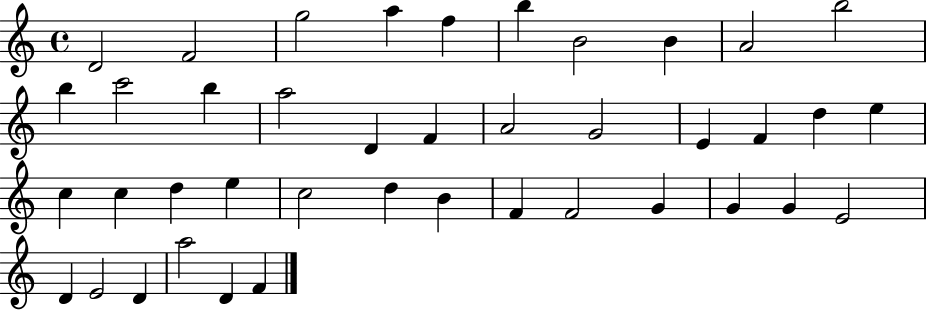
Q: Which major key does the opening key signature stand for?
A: C major